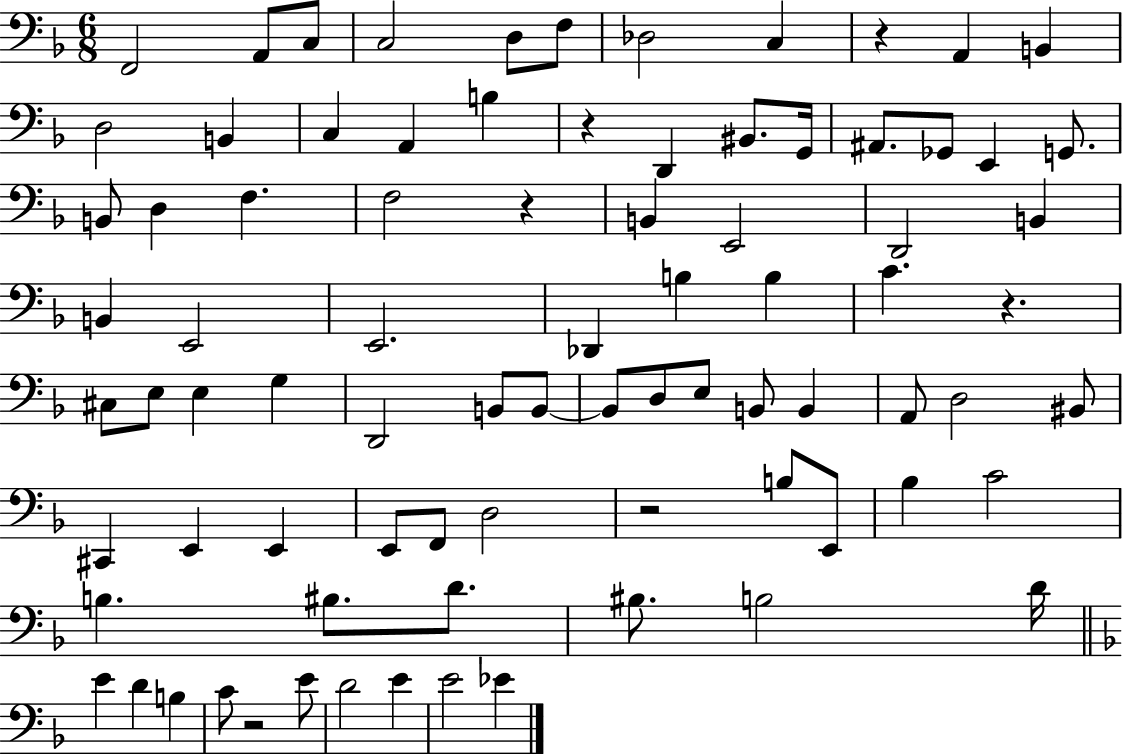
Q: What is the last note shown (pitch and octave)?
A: Eb4